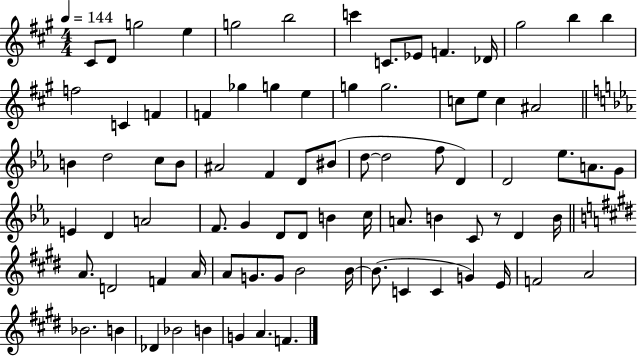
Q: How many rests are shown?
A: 1